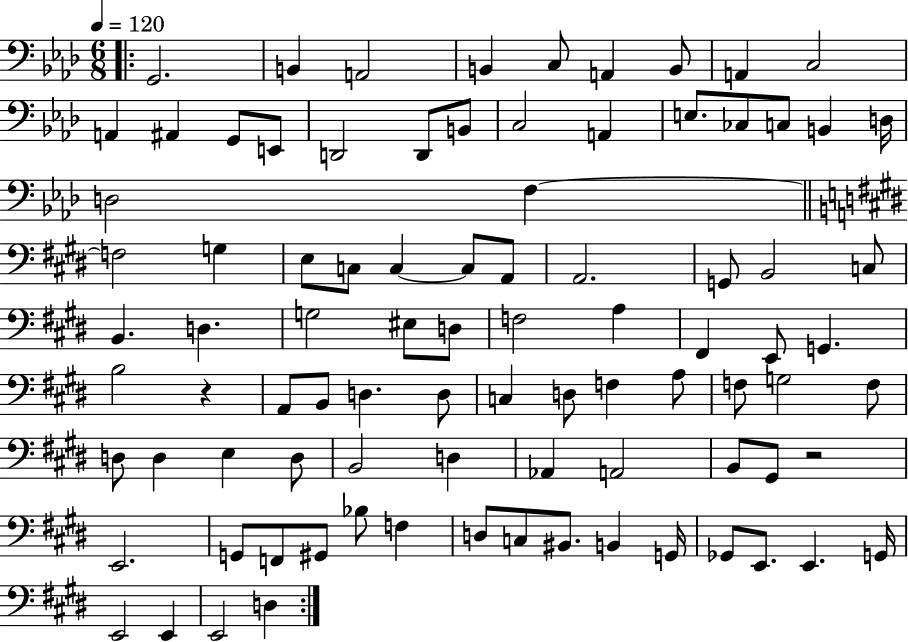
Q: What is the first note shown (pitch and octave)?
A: G2